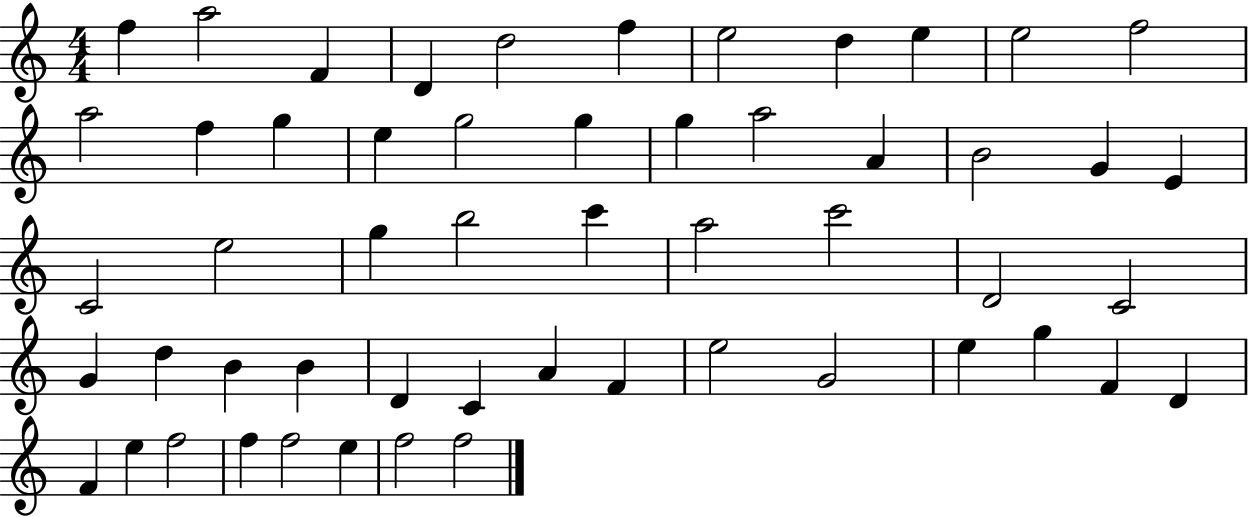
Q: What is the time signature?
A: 4/4